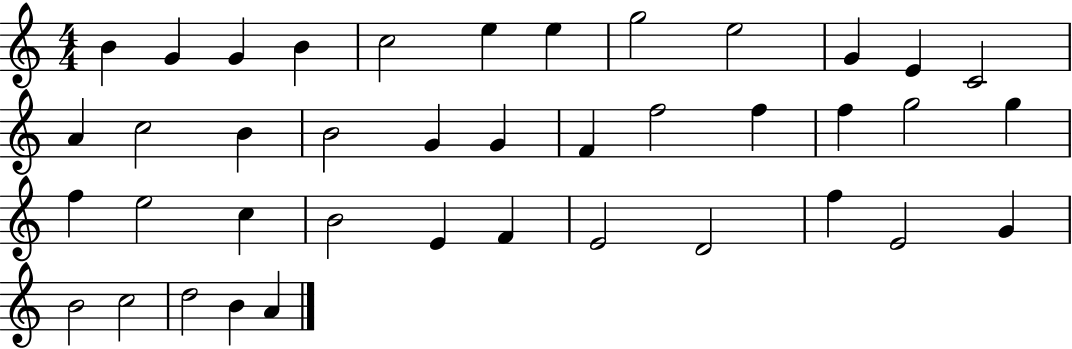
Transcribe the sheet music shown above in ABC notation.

X:1
T:
M:4/4
L:1/8
K:C
B2 G2 G2 B2 | c4 e2 e2 | g4 e4 | G2 E2 C4 |
A2 c4 B2 | B4 G2 G2 | F2 f4 f2 | f2 g4 g2 |
f2 e4 c2 | B4 E2 F2 | E4 D4 | f2 E4 G2 |
B4 c4 | d4 B2 A2 |]